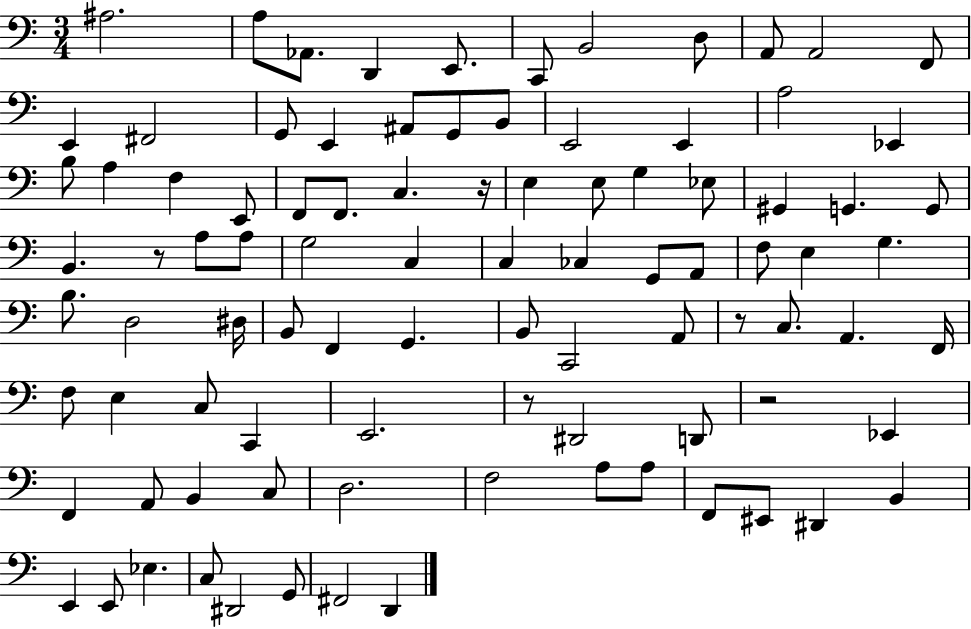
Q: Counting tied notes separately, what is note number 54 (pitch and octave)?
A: G2